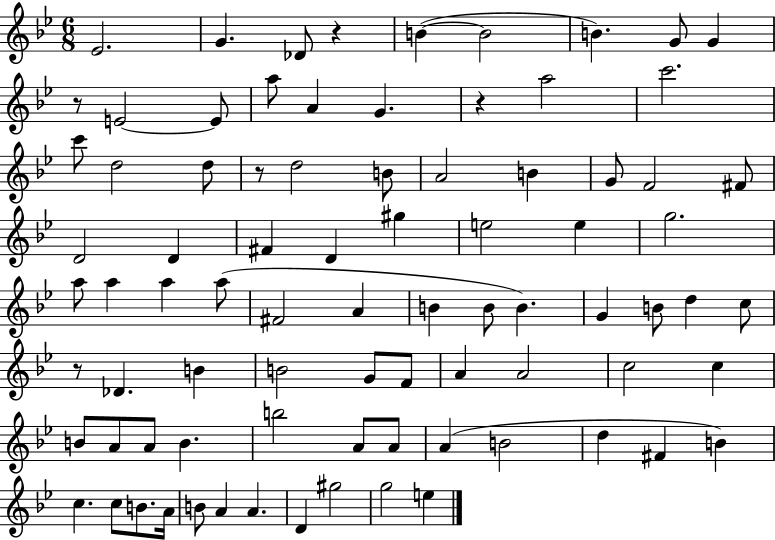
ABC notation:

X:1
T:
M:6/8
L:1/8
K:Bb
E6 | G3 _D z2 | (=B2- =B4 | =B3) G G2 |
z =E4- =E | a A2 G3 | z2 a4 | c'6 |
c' d4 d | z d4 =B | A4 =B2 | G F4 ^F |
D4 D2 | ^F2 D2 ^g2 | =e4 =e2 | g6 |
a a2 a2 (a | ^F4 A2 | =B2 =B =B3) | G2 =B d2 c |
z _D3 =B2 | =B4 G F | A2 A4 | c4 c2 |
=B A A =B3 | =b4 A A | (A2 =B4 | d2 ^F2 =B2) |
c3 c =B3/2 A/2 | =B A2 A3 | D2 ^g4 | g4 =e2 |]